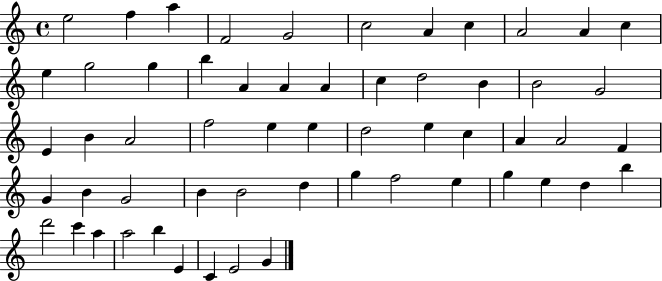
{
  \clef treble
  \time 4/4
  \defaultTimeSignature
  \key c \major
  e''2 f''4 a''4 | f'2 g'2 | c''2 a'4 c''4 | a'2 a'4 c''4 | \break e''4 g''2 g''4 | b''4 a'4 a'4 a'4 | c''4 d''2 b'4 | b'2 g'2 | \break e'4 b'4 a'2 | f''2 e''4 e''4 | d''2 e''4 c''4 | a'4 a'2 f'4 | \break g'4 b'4 g'2 | b'4 b'2 d''4 | g''4 f''2 e''4 | g''4 e''4 d''4 b''4 | \break d'''2 c'''4 a''4 | a''2 b''4 e'4 | c'4 e'2 g'4 | \bar "|."
}